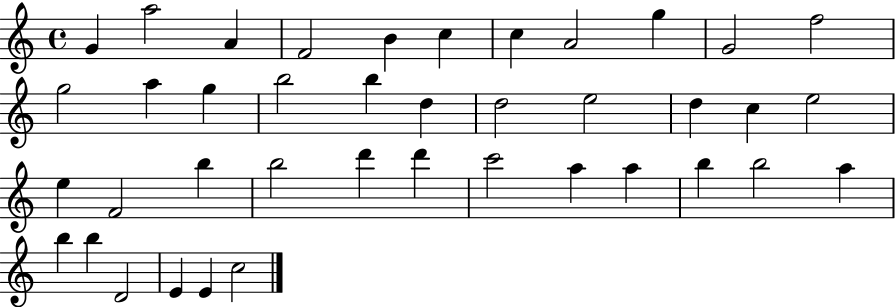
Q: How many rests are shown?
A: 0